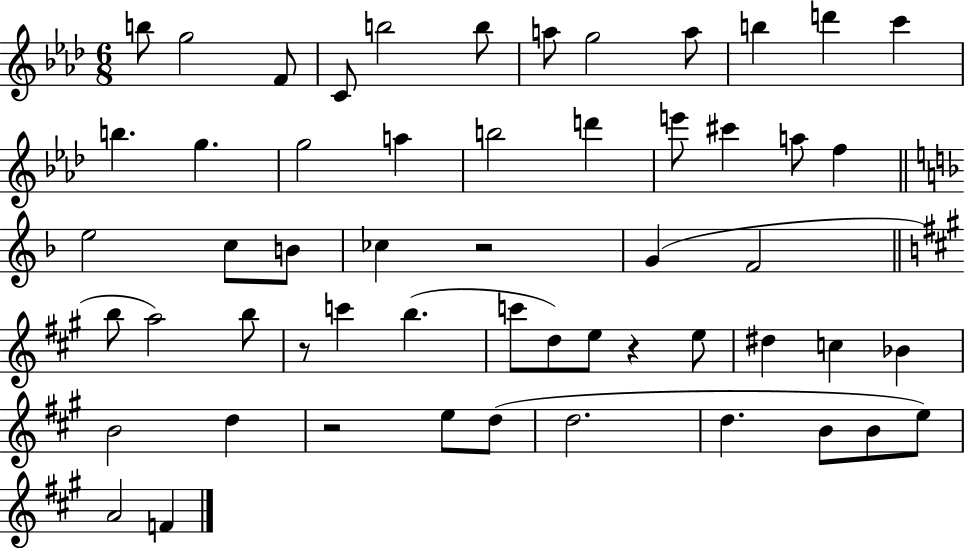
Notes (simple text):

B5/e G5/h F4/e C4/e B5/h B5/e A5/e G5/h A5/e B5/q D6/q C6/q B5/q. G5/q. G5/h A5/q B5/h D6/q E6/e C#6/q A5/e F5/q E5/h C5/e B4/e Cb5/q R/h G4/q F4/h B5/e A5/h B5/e R/e C6/q B5/q. C6/e D5/e E5/e R/q E5/e D#5/q C5/q Bb4/q B4/h D5/q R/h E5/e D5/e D5/h. D5/q. B4/e B4/e E5/e A4/h F4/q